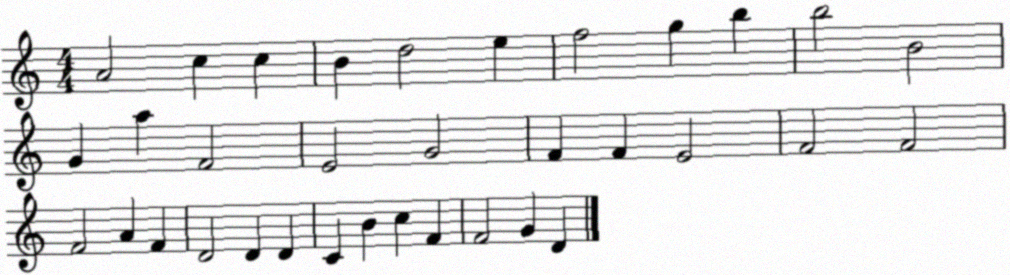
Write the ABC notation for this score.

X:1
T:
M:4/4
L:1/8
K:C
A4 c2 c2 | B2 d4 e2 | f4 g2 b2 | b4 B4 |
G2 a2 F4 | E4 G4 | F2 F2 E4 | F4 F4 |
F4 A2 F2 | D4 D2 D2 | C2 B2 c2 F2 | F4 G2 D2 |]